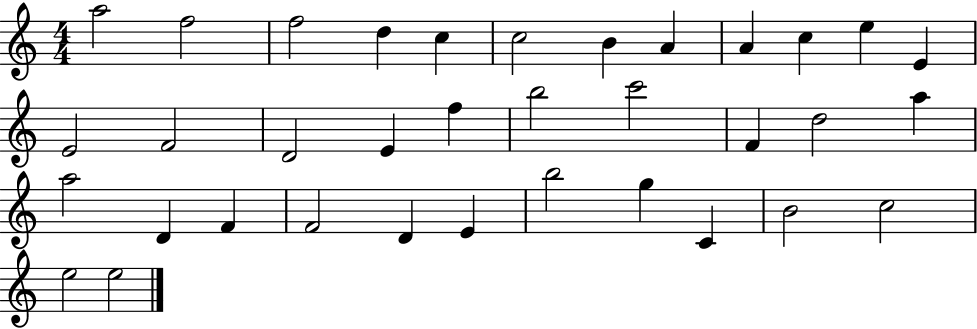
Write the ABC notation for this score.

X:1
T:
M:4/4
L:1/8
K:C
a4 f4 | f4 d2 c2 | c4 B2 A2 | A2 c2 e2 E2 |
E4 F4 | D4 E2 f2 | b4 c'4 | F2 d4 a2 |
a4 D2 F2 | F4 D2 E2 | b4 g2 C2 | B4 c4 |
e4 e4 |]